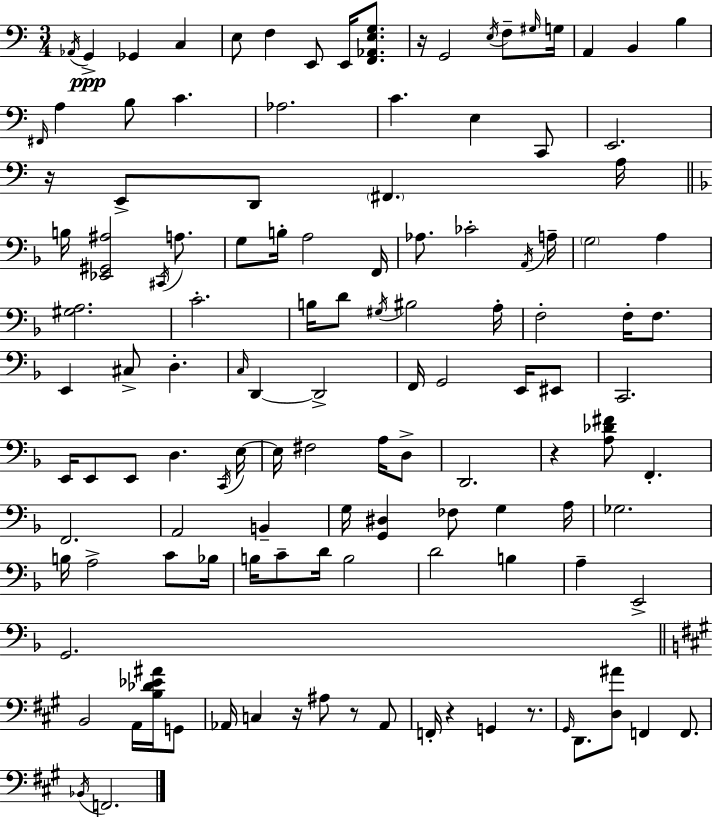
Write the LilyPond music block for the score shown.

{
  \clef bass
  \numericTimeSignature
  \time 3/4
  \key a \minor
  \acciaccatura { aes,16 }\ppp g,4-> ges,4 c4 | e8 f4 e,8 e,16 <f, aes, e g>8. | r16 g,2 \acciaccatura { e16 } f8-- \grace { gis16 } g16 | a,4 b,4 b4 | \break \grace { fis,16 } a4 b8 c'4. | aes2. | c'4. e4 c,8 | e,2. | \break r16 e,8-> d,8 \parenthesize fis,4. a16 | \bar "||" \break \key f \major b16 <ees, gis, ais>2 \acciaccatura { cis,16 } a8. | g8 b16-. a2 f,16 | aes8. ces'2-. \acciaccatura { a,16 } a16-- | \parenthesize g2 a4 | \break <gis a>2. | c'2.-. | b16 d'8 \acciaccatura { gis16 } bis2 a16-. | f2-. f16-. f8. | \break e,4 cis8-> d4.-. | \grace { c16 } d,4~ d,2-> | f,16 g,2 e,16 eis,8 | c,2. | \break e,16 e,8 e,8 d4. \acciaccatura { c,16 } e16~ | e16 fis2 a16 d8-> | d,2. | r4 <a des' fis'>8 f,4.-. | \break f,2. | a,2 b,4-- | g16 <g, dis>4 fes8 g4 a16 | ges2. | \break b16 a2-> c'8 bes16 | b16 c'8-- d'16 b2 | d'2 b4 | a4-- e,2-> | \break g,2. | \bar "||" \break \key a \major b,2 a,16 <b des' ees' ais'>16 g,8 | aes,16 c4 r16 ais8 r8 aes,8 | f,16-. r4 g,4 r8. | \grace { gis,16 } d,8. <d ais'>8 f,4 f,8. | \break \acciaccatura { bes,16 } f,2. | \bar "|."
}